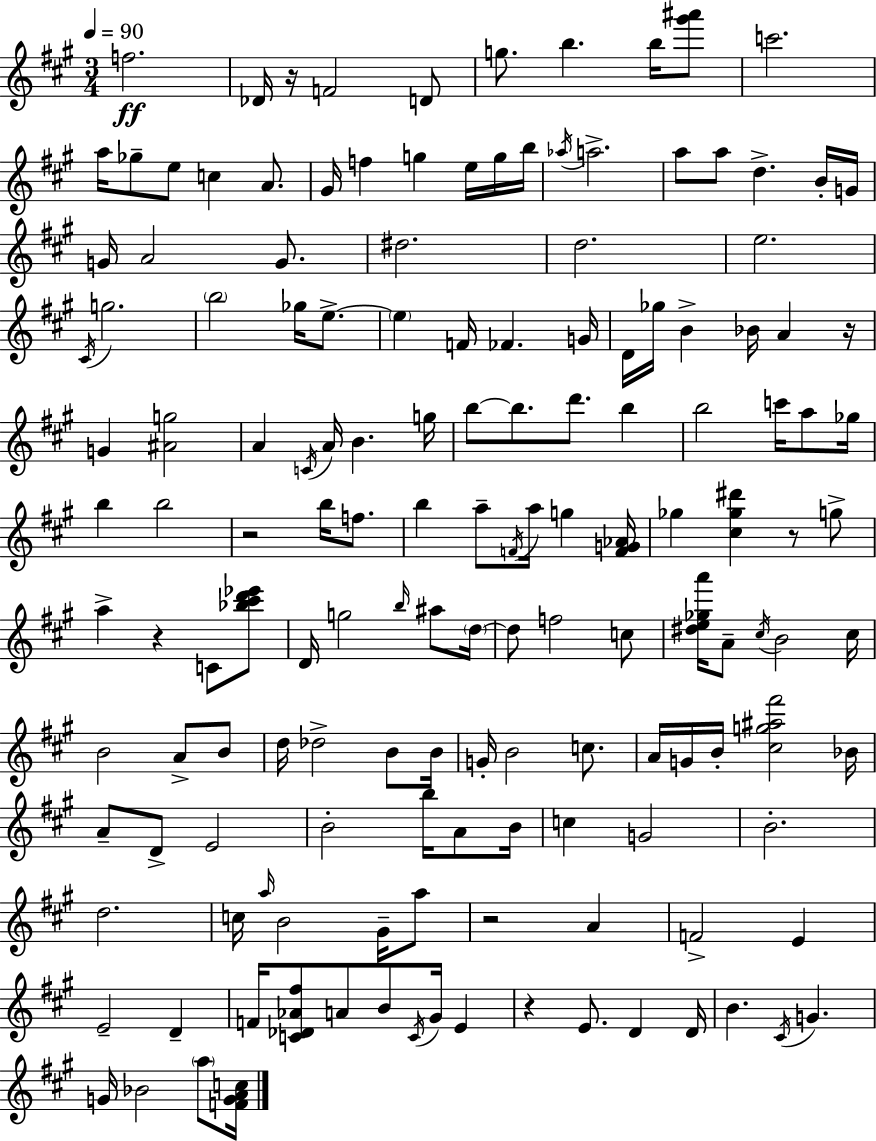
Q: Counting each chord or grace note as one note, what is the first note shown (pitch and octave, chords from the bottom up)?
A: F5